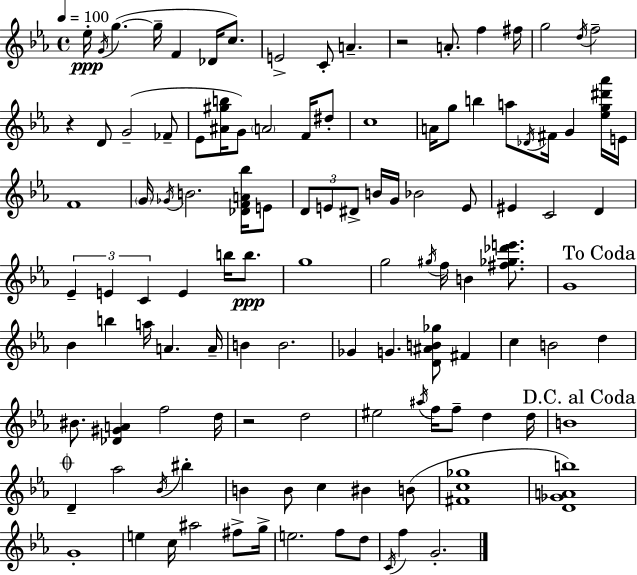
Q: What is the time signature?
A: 4/4